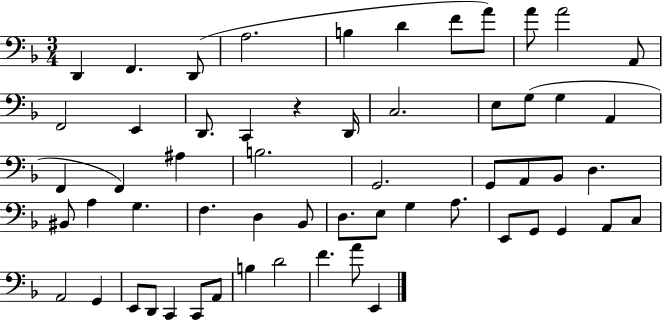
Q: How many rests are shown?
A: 1